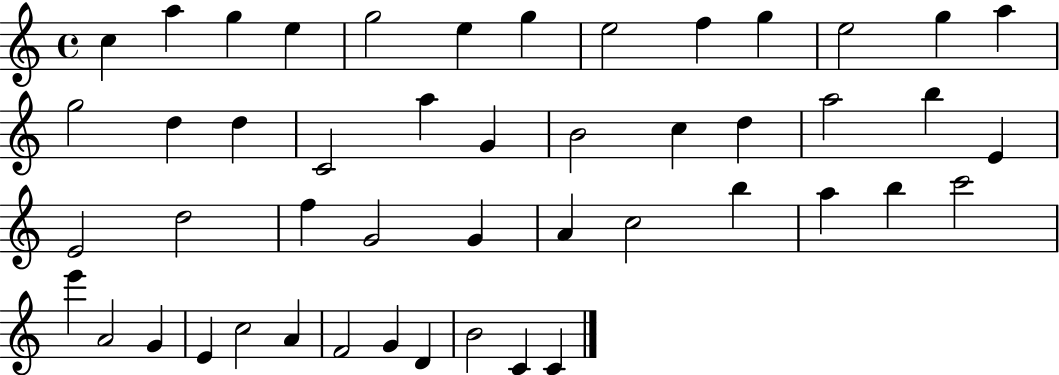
X:1
T:
M:C
L:1/8
K:C
c2 a2 g2 e2 | g4 e2 g2 | e4 f2 g2 | e4 g2 a2 |
g4 d2 d2 | C4 a2 G2 | B4 c2 d2 | a4 b2 E2 |
E4 d4 | f2 G4 G2 | A2 c4 b2 | a2 b2 c'4 |
e'2 A4 G2 | E2 c4 A2 | F4 G2 D2 | B4 C2 C2 |]